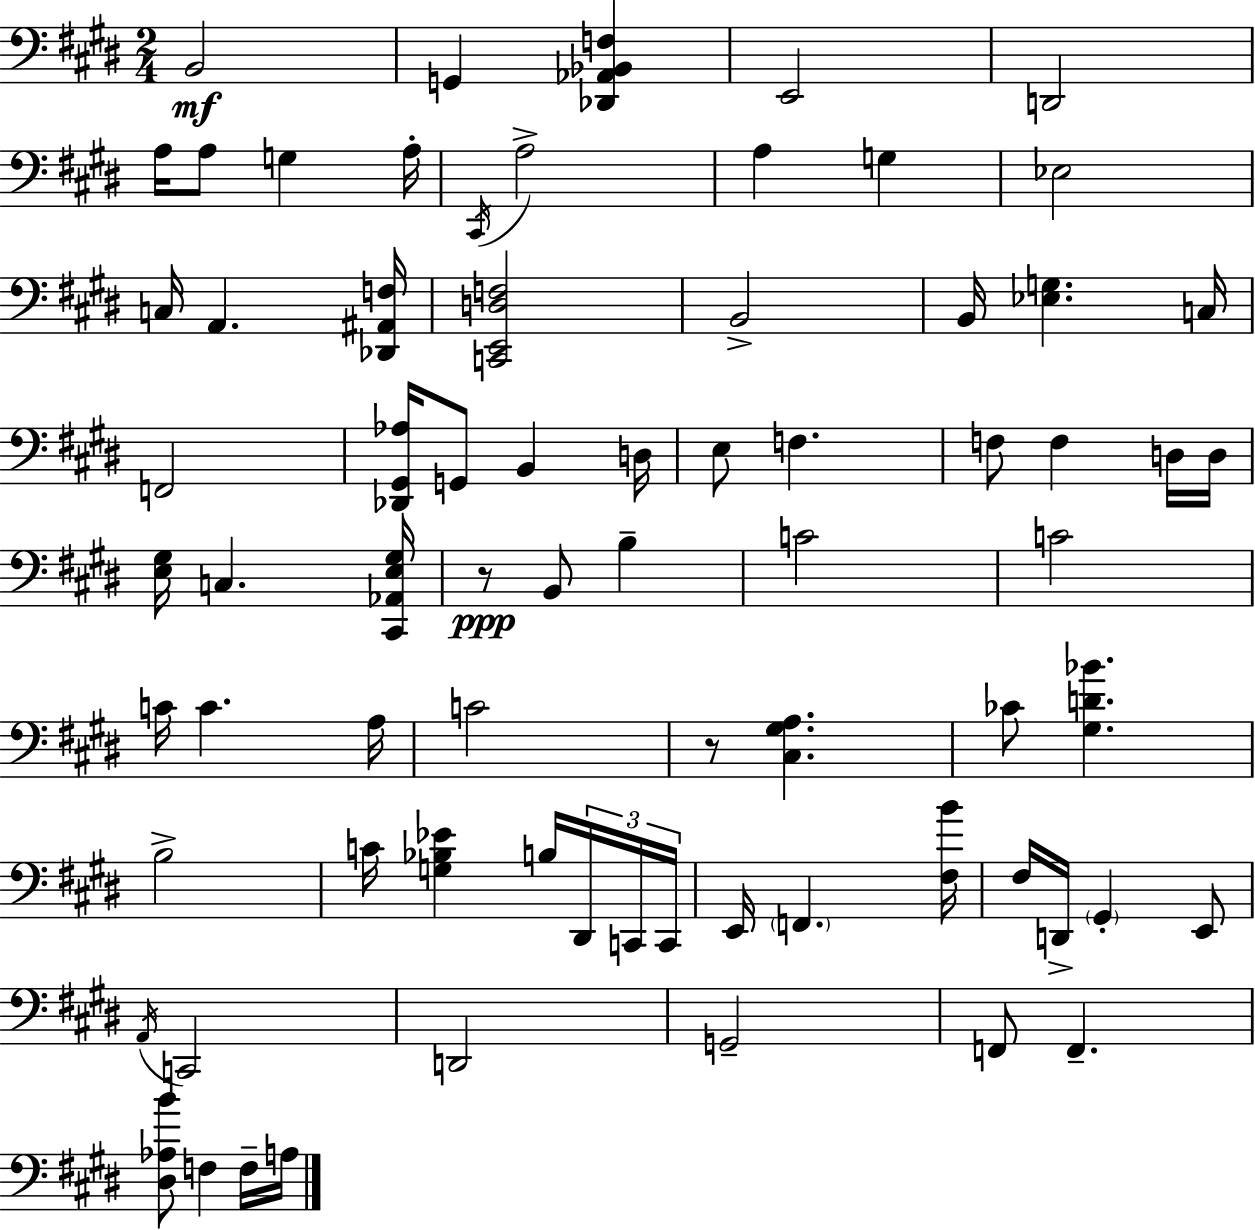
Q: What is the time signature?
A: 2/4